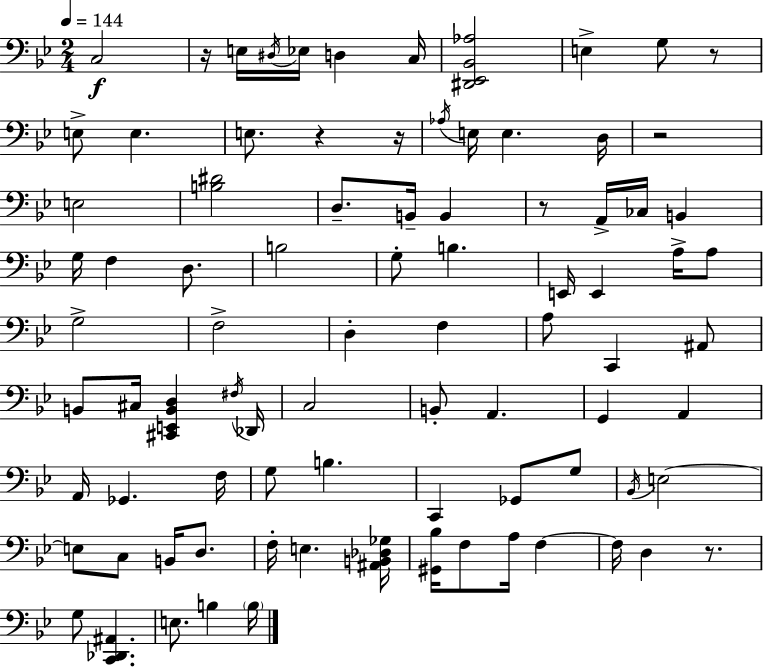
{
  \clef bass
  \numericTimeSignature
  \time 2/4
  \key g \minor
  \tempo 4 = 144
  c2\f | r16 e16 \acciaccatura { dis16 } ees16 d4 c16 | <dis, ees, bes, aes>2 | e4-> g8 r8 | \break e8-> e4. | e8. r4 r16 | \acciaccatura { aes16 } e16 e4. d16 | r2 | \break e2 | <b dis'>2 | d8.-- b,16-- b,4 | r8 a,16-> ces16 b,4 | \break g16 f4 d8. | b2 | g8-. b4. | e,16 e,4 a16-> a8 | \break g2-> | f2-> | d4-. f4 | a8 c,4 ais,8 | \break b,8 cis16 <cis, e, b, d>4 \acciaccatura { fis16 } des,16 | c2 | b,8-. a,4. | g,4 a,4 | \break a,16 ges,4. f16 | g8 b4. | c,4 ges,8 g8 | \acciaccatura { bes,16 } e2~ | \break e8 c8 b,16 d8. | f16-. e4. <ais, b, des ges>16 | <gis, bes>16 f8 a16 f4~ | f16 d4 r8. | \break g8 <c, des, ais,>4. | e8. b4 \parenthesize b16 | \bar "|."
}